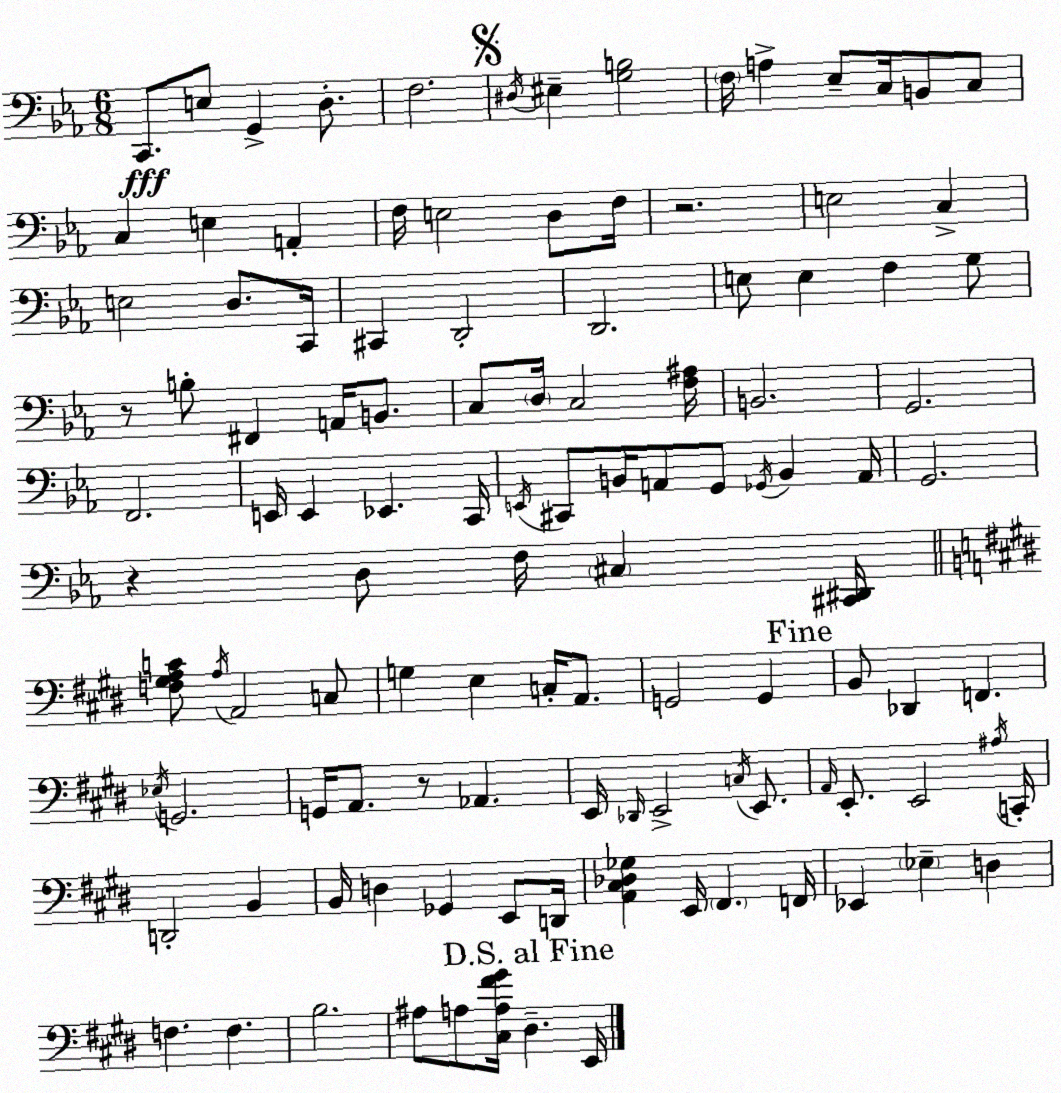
X:1
T:
M:6/8
L:1/8
K:Eb clef=bass
!fff!C,,3/2 =E, !accent!G,,2 .D,3/2 | F,6 !segno!| {/^D,/2} !tenuto!^E,2 [G,=B,]4 | F,/2 !accent!=A,2 !tenuto!E, C,/2 =B,, C, |
C,2 =E,2 .=A,,2 | F,/2 =E,4 D, F,/2 | z6 | =E,4 !accent!C,2 |
=E,4 D,3/2 C,,/2 | ^C,,2 .D,,4 | D,,6 | =E, =E,2 F,2 G, |
z .=B, ^F,,2 =A,,/2 =B,,3/2 | C, D,/2 C,4 [F,^A,]/2 | =B,,6 | G,,6 |
F,,6 | =E,,/2 =E,,2 _E,,3 C,,/2 | {/=E,,/2} ^C,, =B,,/2 =A,, G,, {/_G,,/2} =B,,2 =A,,/2 | G,,6 |
z2 D, F,/2 ^C,2 [^C,,^D,,]/2 ||
K:E clef=bass
[=F,G,A,=C] {/A,/2} A,,4 =C, | =G,2 E,2 .=C,/2 A,,3/2 | =G,,4 =G,,2 "^Fine"| B,, _D,,2 =F,,3 |
{/_E,/2} =G,,6 | =G,,/2 A,,3/2 z _A,,3 | E,,/2 {_D,,/2} !accent!E,,4 {/=C,/2} E,,3/2 | {A,,/2} .E,,3/2 E,,4 {/^A,/2} .=C,,/2 |
.=D,,4 B,,2 | B,,/2 =D,2 _G,,2 E,, =D,,/2 | [A,,C,_D,_G,]2 E,,/2 F,,3 =F,,/2 | _E,,2 !tenuto!_E,2 =D,2 |
=F,3 =F,3 | B,6 | ^A, =A, [C,=A,FG]/2 !tenuto!D,3 E,,/2 "^D.S. al Fine"|]